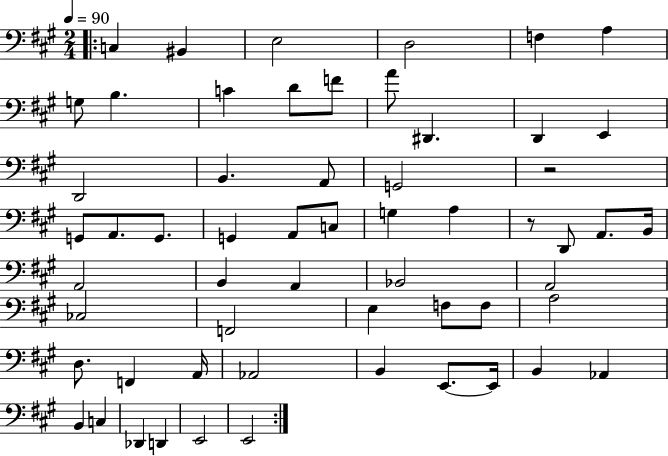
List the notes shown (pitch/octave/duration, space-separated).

C3/q B#2/q E3/h D3/h F3/q A3/q G3/e B3/q. C4/q D4/e F4/e A4/e D#2/q. D2/q E2/q D2/h B2/q. A2/e G2/h R/h G2/e A2/e. G2/e. G2/q A2/e C3/e G3/q A3/q R/e D2/e A2/e. B2/s A2/h B2/q A2/q Bb2/h A2/h Cb3/h F2/h E3/q F3/e F3/e A3/h D3/e. F2/q A2/s Ab2/h B2/q E2/e. E2/s B2/q Ab2/q B2/q C3/q Db2/q D2/q E2/h E2/h